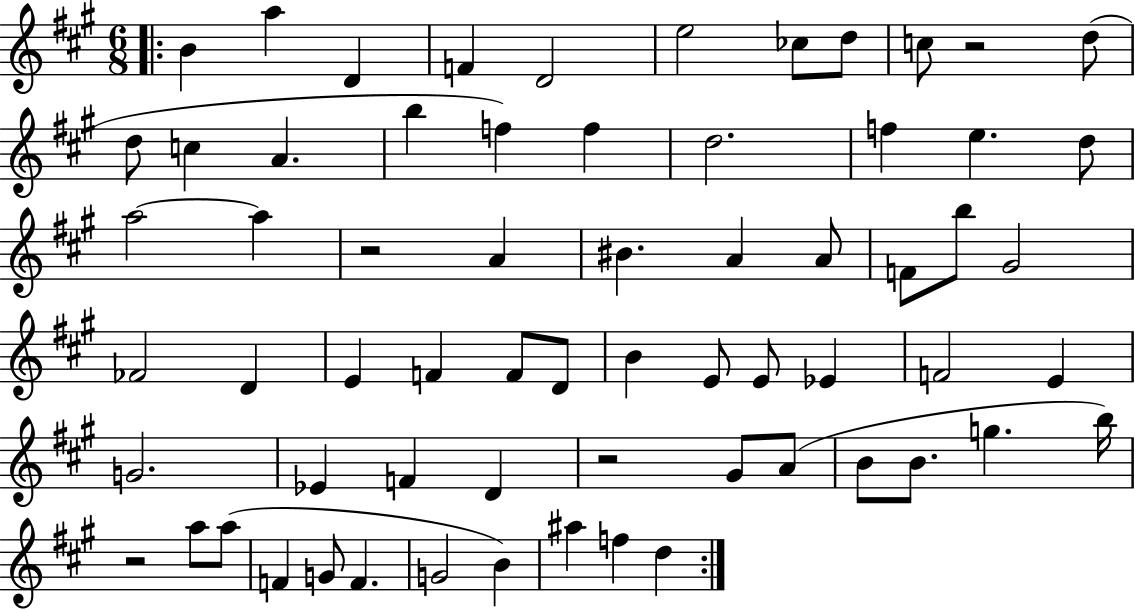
X:1
T:
M:6/8
L:1/8
K:A
|: B2 a2 D2 | =F2 D4 | e4 _c d | =c z4 (d |
d =c2 A3 | b2 =f2) =f2 | d6 | =f2 e3 d |
a4- a2 | z4 A2 | ^B3 A2 A | =F b G4 |
_F4 D2 | E2 =F2 =F D | B2 E E _E2 | =F4 E2 |
=G6 | _E2 =F2 D2 | z4 G (A | B B3/2 =g3 b/2) |
z4 a (a | =F2 =G =F3 | =G4 B2) | ^a2 =f2 d2 :|